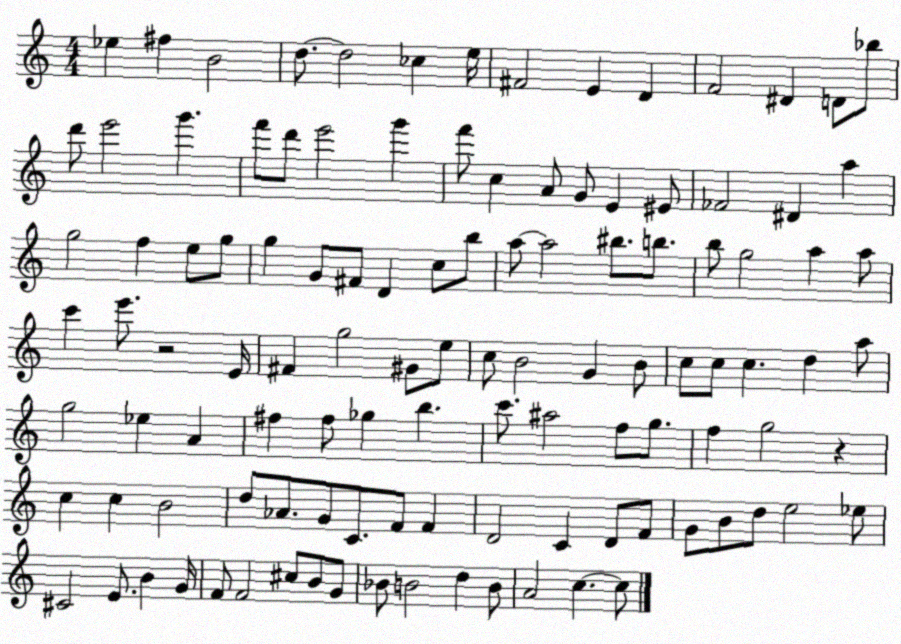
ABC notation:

X:1
T:
M:4/4
L:1/8
K:C
_e2 ^f2 B4 | d3/2- d4 _c2 e/2 | ^F4 E2 D2 | F4 ^D2 =D _b |
d' e'4 g'3 | f' d' e'4 g'2 | f' c2 A G E2 ^E | _F4 ^D2 a2 |
g4 f2 e g | g2 G ^F D2 c b | a- a4 ^b3/2 =b3/2 | b g4 a2 a |
c'2 e'3/2 z4 E/2 | ^F2 g4 ^G e | c B4 G2 B | c c c3 d2 a |
g4 _e2 A2 | ^f2 ^f _g2 b3 | c'3/2 ^a4 f g3/2 | f2 g4 z2 |
c2 c2 B4 | d _A3/2 G C3/2 F F2 | D4 C2 D F | G B d e4 _e |
^C4 E3/2 B2 G/2 | F F4 ^c B G | _B =B4 d2 =B | A4 c3- c |]